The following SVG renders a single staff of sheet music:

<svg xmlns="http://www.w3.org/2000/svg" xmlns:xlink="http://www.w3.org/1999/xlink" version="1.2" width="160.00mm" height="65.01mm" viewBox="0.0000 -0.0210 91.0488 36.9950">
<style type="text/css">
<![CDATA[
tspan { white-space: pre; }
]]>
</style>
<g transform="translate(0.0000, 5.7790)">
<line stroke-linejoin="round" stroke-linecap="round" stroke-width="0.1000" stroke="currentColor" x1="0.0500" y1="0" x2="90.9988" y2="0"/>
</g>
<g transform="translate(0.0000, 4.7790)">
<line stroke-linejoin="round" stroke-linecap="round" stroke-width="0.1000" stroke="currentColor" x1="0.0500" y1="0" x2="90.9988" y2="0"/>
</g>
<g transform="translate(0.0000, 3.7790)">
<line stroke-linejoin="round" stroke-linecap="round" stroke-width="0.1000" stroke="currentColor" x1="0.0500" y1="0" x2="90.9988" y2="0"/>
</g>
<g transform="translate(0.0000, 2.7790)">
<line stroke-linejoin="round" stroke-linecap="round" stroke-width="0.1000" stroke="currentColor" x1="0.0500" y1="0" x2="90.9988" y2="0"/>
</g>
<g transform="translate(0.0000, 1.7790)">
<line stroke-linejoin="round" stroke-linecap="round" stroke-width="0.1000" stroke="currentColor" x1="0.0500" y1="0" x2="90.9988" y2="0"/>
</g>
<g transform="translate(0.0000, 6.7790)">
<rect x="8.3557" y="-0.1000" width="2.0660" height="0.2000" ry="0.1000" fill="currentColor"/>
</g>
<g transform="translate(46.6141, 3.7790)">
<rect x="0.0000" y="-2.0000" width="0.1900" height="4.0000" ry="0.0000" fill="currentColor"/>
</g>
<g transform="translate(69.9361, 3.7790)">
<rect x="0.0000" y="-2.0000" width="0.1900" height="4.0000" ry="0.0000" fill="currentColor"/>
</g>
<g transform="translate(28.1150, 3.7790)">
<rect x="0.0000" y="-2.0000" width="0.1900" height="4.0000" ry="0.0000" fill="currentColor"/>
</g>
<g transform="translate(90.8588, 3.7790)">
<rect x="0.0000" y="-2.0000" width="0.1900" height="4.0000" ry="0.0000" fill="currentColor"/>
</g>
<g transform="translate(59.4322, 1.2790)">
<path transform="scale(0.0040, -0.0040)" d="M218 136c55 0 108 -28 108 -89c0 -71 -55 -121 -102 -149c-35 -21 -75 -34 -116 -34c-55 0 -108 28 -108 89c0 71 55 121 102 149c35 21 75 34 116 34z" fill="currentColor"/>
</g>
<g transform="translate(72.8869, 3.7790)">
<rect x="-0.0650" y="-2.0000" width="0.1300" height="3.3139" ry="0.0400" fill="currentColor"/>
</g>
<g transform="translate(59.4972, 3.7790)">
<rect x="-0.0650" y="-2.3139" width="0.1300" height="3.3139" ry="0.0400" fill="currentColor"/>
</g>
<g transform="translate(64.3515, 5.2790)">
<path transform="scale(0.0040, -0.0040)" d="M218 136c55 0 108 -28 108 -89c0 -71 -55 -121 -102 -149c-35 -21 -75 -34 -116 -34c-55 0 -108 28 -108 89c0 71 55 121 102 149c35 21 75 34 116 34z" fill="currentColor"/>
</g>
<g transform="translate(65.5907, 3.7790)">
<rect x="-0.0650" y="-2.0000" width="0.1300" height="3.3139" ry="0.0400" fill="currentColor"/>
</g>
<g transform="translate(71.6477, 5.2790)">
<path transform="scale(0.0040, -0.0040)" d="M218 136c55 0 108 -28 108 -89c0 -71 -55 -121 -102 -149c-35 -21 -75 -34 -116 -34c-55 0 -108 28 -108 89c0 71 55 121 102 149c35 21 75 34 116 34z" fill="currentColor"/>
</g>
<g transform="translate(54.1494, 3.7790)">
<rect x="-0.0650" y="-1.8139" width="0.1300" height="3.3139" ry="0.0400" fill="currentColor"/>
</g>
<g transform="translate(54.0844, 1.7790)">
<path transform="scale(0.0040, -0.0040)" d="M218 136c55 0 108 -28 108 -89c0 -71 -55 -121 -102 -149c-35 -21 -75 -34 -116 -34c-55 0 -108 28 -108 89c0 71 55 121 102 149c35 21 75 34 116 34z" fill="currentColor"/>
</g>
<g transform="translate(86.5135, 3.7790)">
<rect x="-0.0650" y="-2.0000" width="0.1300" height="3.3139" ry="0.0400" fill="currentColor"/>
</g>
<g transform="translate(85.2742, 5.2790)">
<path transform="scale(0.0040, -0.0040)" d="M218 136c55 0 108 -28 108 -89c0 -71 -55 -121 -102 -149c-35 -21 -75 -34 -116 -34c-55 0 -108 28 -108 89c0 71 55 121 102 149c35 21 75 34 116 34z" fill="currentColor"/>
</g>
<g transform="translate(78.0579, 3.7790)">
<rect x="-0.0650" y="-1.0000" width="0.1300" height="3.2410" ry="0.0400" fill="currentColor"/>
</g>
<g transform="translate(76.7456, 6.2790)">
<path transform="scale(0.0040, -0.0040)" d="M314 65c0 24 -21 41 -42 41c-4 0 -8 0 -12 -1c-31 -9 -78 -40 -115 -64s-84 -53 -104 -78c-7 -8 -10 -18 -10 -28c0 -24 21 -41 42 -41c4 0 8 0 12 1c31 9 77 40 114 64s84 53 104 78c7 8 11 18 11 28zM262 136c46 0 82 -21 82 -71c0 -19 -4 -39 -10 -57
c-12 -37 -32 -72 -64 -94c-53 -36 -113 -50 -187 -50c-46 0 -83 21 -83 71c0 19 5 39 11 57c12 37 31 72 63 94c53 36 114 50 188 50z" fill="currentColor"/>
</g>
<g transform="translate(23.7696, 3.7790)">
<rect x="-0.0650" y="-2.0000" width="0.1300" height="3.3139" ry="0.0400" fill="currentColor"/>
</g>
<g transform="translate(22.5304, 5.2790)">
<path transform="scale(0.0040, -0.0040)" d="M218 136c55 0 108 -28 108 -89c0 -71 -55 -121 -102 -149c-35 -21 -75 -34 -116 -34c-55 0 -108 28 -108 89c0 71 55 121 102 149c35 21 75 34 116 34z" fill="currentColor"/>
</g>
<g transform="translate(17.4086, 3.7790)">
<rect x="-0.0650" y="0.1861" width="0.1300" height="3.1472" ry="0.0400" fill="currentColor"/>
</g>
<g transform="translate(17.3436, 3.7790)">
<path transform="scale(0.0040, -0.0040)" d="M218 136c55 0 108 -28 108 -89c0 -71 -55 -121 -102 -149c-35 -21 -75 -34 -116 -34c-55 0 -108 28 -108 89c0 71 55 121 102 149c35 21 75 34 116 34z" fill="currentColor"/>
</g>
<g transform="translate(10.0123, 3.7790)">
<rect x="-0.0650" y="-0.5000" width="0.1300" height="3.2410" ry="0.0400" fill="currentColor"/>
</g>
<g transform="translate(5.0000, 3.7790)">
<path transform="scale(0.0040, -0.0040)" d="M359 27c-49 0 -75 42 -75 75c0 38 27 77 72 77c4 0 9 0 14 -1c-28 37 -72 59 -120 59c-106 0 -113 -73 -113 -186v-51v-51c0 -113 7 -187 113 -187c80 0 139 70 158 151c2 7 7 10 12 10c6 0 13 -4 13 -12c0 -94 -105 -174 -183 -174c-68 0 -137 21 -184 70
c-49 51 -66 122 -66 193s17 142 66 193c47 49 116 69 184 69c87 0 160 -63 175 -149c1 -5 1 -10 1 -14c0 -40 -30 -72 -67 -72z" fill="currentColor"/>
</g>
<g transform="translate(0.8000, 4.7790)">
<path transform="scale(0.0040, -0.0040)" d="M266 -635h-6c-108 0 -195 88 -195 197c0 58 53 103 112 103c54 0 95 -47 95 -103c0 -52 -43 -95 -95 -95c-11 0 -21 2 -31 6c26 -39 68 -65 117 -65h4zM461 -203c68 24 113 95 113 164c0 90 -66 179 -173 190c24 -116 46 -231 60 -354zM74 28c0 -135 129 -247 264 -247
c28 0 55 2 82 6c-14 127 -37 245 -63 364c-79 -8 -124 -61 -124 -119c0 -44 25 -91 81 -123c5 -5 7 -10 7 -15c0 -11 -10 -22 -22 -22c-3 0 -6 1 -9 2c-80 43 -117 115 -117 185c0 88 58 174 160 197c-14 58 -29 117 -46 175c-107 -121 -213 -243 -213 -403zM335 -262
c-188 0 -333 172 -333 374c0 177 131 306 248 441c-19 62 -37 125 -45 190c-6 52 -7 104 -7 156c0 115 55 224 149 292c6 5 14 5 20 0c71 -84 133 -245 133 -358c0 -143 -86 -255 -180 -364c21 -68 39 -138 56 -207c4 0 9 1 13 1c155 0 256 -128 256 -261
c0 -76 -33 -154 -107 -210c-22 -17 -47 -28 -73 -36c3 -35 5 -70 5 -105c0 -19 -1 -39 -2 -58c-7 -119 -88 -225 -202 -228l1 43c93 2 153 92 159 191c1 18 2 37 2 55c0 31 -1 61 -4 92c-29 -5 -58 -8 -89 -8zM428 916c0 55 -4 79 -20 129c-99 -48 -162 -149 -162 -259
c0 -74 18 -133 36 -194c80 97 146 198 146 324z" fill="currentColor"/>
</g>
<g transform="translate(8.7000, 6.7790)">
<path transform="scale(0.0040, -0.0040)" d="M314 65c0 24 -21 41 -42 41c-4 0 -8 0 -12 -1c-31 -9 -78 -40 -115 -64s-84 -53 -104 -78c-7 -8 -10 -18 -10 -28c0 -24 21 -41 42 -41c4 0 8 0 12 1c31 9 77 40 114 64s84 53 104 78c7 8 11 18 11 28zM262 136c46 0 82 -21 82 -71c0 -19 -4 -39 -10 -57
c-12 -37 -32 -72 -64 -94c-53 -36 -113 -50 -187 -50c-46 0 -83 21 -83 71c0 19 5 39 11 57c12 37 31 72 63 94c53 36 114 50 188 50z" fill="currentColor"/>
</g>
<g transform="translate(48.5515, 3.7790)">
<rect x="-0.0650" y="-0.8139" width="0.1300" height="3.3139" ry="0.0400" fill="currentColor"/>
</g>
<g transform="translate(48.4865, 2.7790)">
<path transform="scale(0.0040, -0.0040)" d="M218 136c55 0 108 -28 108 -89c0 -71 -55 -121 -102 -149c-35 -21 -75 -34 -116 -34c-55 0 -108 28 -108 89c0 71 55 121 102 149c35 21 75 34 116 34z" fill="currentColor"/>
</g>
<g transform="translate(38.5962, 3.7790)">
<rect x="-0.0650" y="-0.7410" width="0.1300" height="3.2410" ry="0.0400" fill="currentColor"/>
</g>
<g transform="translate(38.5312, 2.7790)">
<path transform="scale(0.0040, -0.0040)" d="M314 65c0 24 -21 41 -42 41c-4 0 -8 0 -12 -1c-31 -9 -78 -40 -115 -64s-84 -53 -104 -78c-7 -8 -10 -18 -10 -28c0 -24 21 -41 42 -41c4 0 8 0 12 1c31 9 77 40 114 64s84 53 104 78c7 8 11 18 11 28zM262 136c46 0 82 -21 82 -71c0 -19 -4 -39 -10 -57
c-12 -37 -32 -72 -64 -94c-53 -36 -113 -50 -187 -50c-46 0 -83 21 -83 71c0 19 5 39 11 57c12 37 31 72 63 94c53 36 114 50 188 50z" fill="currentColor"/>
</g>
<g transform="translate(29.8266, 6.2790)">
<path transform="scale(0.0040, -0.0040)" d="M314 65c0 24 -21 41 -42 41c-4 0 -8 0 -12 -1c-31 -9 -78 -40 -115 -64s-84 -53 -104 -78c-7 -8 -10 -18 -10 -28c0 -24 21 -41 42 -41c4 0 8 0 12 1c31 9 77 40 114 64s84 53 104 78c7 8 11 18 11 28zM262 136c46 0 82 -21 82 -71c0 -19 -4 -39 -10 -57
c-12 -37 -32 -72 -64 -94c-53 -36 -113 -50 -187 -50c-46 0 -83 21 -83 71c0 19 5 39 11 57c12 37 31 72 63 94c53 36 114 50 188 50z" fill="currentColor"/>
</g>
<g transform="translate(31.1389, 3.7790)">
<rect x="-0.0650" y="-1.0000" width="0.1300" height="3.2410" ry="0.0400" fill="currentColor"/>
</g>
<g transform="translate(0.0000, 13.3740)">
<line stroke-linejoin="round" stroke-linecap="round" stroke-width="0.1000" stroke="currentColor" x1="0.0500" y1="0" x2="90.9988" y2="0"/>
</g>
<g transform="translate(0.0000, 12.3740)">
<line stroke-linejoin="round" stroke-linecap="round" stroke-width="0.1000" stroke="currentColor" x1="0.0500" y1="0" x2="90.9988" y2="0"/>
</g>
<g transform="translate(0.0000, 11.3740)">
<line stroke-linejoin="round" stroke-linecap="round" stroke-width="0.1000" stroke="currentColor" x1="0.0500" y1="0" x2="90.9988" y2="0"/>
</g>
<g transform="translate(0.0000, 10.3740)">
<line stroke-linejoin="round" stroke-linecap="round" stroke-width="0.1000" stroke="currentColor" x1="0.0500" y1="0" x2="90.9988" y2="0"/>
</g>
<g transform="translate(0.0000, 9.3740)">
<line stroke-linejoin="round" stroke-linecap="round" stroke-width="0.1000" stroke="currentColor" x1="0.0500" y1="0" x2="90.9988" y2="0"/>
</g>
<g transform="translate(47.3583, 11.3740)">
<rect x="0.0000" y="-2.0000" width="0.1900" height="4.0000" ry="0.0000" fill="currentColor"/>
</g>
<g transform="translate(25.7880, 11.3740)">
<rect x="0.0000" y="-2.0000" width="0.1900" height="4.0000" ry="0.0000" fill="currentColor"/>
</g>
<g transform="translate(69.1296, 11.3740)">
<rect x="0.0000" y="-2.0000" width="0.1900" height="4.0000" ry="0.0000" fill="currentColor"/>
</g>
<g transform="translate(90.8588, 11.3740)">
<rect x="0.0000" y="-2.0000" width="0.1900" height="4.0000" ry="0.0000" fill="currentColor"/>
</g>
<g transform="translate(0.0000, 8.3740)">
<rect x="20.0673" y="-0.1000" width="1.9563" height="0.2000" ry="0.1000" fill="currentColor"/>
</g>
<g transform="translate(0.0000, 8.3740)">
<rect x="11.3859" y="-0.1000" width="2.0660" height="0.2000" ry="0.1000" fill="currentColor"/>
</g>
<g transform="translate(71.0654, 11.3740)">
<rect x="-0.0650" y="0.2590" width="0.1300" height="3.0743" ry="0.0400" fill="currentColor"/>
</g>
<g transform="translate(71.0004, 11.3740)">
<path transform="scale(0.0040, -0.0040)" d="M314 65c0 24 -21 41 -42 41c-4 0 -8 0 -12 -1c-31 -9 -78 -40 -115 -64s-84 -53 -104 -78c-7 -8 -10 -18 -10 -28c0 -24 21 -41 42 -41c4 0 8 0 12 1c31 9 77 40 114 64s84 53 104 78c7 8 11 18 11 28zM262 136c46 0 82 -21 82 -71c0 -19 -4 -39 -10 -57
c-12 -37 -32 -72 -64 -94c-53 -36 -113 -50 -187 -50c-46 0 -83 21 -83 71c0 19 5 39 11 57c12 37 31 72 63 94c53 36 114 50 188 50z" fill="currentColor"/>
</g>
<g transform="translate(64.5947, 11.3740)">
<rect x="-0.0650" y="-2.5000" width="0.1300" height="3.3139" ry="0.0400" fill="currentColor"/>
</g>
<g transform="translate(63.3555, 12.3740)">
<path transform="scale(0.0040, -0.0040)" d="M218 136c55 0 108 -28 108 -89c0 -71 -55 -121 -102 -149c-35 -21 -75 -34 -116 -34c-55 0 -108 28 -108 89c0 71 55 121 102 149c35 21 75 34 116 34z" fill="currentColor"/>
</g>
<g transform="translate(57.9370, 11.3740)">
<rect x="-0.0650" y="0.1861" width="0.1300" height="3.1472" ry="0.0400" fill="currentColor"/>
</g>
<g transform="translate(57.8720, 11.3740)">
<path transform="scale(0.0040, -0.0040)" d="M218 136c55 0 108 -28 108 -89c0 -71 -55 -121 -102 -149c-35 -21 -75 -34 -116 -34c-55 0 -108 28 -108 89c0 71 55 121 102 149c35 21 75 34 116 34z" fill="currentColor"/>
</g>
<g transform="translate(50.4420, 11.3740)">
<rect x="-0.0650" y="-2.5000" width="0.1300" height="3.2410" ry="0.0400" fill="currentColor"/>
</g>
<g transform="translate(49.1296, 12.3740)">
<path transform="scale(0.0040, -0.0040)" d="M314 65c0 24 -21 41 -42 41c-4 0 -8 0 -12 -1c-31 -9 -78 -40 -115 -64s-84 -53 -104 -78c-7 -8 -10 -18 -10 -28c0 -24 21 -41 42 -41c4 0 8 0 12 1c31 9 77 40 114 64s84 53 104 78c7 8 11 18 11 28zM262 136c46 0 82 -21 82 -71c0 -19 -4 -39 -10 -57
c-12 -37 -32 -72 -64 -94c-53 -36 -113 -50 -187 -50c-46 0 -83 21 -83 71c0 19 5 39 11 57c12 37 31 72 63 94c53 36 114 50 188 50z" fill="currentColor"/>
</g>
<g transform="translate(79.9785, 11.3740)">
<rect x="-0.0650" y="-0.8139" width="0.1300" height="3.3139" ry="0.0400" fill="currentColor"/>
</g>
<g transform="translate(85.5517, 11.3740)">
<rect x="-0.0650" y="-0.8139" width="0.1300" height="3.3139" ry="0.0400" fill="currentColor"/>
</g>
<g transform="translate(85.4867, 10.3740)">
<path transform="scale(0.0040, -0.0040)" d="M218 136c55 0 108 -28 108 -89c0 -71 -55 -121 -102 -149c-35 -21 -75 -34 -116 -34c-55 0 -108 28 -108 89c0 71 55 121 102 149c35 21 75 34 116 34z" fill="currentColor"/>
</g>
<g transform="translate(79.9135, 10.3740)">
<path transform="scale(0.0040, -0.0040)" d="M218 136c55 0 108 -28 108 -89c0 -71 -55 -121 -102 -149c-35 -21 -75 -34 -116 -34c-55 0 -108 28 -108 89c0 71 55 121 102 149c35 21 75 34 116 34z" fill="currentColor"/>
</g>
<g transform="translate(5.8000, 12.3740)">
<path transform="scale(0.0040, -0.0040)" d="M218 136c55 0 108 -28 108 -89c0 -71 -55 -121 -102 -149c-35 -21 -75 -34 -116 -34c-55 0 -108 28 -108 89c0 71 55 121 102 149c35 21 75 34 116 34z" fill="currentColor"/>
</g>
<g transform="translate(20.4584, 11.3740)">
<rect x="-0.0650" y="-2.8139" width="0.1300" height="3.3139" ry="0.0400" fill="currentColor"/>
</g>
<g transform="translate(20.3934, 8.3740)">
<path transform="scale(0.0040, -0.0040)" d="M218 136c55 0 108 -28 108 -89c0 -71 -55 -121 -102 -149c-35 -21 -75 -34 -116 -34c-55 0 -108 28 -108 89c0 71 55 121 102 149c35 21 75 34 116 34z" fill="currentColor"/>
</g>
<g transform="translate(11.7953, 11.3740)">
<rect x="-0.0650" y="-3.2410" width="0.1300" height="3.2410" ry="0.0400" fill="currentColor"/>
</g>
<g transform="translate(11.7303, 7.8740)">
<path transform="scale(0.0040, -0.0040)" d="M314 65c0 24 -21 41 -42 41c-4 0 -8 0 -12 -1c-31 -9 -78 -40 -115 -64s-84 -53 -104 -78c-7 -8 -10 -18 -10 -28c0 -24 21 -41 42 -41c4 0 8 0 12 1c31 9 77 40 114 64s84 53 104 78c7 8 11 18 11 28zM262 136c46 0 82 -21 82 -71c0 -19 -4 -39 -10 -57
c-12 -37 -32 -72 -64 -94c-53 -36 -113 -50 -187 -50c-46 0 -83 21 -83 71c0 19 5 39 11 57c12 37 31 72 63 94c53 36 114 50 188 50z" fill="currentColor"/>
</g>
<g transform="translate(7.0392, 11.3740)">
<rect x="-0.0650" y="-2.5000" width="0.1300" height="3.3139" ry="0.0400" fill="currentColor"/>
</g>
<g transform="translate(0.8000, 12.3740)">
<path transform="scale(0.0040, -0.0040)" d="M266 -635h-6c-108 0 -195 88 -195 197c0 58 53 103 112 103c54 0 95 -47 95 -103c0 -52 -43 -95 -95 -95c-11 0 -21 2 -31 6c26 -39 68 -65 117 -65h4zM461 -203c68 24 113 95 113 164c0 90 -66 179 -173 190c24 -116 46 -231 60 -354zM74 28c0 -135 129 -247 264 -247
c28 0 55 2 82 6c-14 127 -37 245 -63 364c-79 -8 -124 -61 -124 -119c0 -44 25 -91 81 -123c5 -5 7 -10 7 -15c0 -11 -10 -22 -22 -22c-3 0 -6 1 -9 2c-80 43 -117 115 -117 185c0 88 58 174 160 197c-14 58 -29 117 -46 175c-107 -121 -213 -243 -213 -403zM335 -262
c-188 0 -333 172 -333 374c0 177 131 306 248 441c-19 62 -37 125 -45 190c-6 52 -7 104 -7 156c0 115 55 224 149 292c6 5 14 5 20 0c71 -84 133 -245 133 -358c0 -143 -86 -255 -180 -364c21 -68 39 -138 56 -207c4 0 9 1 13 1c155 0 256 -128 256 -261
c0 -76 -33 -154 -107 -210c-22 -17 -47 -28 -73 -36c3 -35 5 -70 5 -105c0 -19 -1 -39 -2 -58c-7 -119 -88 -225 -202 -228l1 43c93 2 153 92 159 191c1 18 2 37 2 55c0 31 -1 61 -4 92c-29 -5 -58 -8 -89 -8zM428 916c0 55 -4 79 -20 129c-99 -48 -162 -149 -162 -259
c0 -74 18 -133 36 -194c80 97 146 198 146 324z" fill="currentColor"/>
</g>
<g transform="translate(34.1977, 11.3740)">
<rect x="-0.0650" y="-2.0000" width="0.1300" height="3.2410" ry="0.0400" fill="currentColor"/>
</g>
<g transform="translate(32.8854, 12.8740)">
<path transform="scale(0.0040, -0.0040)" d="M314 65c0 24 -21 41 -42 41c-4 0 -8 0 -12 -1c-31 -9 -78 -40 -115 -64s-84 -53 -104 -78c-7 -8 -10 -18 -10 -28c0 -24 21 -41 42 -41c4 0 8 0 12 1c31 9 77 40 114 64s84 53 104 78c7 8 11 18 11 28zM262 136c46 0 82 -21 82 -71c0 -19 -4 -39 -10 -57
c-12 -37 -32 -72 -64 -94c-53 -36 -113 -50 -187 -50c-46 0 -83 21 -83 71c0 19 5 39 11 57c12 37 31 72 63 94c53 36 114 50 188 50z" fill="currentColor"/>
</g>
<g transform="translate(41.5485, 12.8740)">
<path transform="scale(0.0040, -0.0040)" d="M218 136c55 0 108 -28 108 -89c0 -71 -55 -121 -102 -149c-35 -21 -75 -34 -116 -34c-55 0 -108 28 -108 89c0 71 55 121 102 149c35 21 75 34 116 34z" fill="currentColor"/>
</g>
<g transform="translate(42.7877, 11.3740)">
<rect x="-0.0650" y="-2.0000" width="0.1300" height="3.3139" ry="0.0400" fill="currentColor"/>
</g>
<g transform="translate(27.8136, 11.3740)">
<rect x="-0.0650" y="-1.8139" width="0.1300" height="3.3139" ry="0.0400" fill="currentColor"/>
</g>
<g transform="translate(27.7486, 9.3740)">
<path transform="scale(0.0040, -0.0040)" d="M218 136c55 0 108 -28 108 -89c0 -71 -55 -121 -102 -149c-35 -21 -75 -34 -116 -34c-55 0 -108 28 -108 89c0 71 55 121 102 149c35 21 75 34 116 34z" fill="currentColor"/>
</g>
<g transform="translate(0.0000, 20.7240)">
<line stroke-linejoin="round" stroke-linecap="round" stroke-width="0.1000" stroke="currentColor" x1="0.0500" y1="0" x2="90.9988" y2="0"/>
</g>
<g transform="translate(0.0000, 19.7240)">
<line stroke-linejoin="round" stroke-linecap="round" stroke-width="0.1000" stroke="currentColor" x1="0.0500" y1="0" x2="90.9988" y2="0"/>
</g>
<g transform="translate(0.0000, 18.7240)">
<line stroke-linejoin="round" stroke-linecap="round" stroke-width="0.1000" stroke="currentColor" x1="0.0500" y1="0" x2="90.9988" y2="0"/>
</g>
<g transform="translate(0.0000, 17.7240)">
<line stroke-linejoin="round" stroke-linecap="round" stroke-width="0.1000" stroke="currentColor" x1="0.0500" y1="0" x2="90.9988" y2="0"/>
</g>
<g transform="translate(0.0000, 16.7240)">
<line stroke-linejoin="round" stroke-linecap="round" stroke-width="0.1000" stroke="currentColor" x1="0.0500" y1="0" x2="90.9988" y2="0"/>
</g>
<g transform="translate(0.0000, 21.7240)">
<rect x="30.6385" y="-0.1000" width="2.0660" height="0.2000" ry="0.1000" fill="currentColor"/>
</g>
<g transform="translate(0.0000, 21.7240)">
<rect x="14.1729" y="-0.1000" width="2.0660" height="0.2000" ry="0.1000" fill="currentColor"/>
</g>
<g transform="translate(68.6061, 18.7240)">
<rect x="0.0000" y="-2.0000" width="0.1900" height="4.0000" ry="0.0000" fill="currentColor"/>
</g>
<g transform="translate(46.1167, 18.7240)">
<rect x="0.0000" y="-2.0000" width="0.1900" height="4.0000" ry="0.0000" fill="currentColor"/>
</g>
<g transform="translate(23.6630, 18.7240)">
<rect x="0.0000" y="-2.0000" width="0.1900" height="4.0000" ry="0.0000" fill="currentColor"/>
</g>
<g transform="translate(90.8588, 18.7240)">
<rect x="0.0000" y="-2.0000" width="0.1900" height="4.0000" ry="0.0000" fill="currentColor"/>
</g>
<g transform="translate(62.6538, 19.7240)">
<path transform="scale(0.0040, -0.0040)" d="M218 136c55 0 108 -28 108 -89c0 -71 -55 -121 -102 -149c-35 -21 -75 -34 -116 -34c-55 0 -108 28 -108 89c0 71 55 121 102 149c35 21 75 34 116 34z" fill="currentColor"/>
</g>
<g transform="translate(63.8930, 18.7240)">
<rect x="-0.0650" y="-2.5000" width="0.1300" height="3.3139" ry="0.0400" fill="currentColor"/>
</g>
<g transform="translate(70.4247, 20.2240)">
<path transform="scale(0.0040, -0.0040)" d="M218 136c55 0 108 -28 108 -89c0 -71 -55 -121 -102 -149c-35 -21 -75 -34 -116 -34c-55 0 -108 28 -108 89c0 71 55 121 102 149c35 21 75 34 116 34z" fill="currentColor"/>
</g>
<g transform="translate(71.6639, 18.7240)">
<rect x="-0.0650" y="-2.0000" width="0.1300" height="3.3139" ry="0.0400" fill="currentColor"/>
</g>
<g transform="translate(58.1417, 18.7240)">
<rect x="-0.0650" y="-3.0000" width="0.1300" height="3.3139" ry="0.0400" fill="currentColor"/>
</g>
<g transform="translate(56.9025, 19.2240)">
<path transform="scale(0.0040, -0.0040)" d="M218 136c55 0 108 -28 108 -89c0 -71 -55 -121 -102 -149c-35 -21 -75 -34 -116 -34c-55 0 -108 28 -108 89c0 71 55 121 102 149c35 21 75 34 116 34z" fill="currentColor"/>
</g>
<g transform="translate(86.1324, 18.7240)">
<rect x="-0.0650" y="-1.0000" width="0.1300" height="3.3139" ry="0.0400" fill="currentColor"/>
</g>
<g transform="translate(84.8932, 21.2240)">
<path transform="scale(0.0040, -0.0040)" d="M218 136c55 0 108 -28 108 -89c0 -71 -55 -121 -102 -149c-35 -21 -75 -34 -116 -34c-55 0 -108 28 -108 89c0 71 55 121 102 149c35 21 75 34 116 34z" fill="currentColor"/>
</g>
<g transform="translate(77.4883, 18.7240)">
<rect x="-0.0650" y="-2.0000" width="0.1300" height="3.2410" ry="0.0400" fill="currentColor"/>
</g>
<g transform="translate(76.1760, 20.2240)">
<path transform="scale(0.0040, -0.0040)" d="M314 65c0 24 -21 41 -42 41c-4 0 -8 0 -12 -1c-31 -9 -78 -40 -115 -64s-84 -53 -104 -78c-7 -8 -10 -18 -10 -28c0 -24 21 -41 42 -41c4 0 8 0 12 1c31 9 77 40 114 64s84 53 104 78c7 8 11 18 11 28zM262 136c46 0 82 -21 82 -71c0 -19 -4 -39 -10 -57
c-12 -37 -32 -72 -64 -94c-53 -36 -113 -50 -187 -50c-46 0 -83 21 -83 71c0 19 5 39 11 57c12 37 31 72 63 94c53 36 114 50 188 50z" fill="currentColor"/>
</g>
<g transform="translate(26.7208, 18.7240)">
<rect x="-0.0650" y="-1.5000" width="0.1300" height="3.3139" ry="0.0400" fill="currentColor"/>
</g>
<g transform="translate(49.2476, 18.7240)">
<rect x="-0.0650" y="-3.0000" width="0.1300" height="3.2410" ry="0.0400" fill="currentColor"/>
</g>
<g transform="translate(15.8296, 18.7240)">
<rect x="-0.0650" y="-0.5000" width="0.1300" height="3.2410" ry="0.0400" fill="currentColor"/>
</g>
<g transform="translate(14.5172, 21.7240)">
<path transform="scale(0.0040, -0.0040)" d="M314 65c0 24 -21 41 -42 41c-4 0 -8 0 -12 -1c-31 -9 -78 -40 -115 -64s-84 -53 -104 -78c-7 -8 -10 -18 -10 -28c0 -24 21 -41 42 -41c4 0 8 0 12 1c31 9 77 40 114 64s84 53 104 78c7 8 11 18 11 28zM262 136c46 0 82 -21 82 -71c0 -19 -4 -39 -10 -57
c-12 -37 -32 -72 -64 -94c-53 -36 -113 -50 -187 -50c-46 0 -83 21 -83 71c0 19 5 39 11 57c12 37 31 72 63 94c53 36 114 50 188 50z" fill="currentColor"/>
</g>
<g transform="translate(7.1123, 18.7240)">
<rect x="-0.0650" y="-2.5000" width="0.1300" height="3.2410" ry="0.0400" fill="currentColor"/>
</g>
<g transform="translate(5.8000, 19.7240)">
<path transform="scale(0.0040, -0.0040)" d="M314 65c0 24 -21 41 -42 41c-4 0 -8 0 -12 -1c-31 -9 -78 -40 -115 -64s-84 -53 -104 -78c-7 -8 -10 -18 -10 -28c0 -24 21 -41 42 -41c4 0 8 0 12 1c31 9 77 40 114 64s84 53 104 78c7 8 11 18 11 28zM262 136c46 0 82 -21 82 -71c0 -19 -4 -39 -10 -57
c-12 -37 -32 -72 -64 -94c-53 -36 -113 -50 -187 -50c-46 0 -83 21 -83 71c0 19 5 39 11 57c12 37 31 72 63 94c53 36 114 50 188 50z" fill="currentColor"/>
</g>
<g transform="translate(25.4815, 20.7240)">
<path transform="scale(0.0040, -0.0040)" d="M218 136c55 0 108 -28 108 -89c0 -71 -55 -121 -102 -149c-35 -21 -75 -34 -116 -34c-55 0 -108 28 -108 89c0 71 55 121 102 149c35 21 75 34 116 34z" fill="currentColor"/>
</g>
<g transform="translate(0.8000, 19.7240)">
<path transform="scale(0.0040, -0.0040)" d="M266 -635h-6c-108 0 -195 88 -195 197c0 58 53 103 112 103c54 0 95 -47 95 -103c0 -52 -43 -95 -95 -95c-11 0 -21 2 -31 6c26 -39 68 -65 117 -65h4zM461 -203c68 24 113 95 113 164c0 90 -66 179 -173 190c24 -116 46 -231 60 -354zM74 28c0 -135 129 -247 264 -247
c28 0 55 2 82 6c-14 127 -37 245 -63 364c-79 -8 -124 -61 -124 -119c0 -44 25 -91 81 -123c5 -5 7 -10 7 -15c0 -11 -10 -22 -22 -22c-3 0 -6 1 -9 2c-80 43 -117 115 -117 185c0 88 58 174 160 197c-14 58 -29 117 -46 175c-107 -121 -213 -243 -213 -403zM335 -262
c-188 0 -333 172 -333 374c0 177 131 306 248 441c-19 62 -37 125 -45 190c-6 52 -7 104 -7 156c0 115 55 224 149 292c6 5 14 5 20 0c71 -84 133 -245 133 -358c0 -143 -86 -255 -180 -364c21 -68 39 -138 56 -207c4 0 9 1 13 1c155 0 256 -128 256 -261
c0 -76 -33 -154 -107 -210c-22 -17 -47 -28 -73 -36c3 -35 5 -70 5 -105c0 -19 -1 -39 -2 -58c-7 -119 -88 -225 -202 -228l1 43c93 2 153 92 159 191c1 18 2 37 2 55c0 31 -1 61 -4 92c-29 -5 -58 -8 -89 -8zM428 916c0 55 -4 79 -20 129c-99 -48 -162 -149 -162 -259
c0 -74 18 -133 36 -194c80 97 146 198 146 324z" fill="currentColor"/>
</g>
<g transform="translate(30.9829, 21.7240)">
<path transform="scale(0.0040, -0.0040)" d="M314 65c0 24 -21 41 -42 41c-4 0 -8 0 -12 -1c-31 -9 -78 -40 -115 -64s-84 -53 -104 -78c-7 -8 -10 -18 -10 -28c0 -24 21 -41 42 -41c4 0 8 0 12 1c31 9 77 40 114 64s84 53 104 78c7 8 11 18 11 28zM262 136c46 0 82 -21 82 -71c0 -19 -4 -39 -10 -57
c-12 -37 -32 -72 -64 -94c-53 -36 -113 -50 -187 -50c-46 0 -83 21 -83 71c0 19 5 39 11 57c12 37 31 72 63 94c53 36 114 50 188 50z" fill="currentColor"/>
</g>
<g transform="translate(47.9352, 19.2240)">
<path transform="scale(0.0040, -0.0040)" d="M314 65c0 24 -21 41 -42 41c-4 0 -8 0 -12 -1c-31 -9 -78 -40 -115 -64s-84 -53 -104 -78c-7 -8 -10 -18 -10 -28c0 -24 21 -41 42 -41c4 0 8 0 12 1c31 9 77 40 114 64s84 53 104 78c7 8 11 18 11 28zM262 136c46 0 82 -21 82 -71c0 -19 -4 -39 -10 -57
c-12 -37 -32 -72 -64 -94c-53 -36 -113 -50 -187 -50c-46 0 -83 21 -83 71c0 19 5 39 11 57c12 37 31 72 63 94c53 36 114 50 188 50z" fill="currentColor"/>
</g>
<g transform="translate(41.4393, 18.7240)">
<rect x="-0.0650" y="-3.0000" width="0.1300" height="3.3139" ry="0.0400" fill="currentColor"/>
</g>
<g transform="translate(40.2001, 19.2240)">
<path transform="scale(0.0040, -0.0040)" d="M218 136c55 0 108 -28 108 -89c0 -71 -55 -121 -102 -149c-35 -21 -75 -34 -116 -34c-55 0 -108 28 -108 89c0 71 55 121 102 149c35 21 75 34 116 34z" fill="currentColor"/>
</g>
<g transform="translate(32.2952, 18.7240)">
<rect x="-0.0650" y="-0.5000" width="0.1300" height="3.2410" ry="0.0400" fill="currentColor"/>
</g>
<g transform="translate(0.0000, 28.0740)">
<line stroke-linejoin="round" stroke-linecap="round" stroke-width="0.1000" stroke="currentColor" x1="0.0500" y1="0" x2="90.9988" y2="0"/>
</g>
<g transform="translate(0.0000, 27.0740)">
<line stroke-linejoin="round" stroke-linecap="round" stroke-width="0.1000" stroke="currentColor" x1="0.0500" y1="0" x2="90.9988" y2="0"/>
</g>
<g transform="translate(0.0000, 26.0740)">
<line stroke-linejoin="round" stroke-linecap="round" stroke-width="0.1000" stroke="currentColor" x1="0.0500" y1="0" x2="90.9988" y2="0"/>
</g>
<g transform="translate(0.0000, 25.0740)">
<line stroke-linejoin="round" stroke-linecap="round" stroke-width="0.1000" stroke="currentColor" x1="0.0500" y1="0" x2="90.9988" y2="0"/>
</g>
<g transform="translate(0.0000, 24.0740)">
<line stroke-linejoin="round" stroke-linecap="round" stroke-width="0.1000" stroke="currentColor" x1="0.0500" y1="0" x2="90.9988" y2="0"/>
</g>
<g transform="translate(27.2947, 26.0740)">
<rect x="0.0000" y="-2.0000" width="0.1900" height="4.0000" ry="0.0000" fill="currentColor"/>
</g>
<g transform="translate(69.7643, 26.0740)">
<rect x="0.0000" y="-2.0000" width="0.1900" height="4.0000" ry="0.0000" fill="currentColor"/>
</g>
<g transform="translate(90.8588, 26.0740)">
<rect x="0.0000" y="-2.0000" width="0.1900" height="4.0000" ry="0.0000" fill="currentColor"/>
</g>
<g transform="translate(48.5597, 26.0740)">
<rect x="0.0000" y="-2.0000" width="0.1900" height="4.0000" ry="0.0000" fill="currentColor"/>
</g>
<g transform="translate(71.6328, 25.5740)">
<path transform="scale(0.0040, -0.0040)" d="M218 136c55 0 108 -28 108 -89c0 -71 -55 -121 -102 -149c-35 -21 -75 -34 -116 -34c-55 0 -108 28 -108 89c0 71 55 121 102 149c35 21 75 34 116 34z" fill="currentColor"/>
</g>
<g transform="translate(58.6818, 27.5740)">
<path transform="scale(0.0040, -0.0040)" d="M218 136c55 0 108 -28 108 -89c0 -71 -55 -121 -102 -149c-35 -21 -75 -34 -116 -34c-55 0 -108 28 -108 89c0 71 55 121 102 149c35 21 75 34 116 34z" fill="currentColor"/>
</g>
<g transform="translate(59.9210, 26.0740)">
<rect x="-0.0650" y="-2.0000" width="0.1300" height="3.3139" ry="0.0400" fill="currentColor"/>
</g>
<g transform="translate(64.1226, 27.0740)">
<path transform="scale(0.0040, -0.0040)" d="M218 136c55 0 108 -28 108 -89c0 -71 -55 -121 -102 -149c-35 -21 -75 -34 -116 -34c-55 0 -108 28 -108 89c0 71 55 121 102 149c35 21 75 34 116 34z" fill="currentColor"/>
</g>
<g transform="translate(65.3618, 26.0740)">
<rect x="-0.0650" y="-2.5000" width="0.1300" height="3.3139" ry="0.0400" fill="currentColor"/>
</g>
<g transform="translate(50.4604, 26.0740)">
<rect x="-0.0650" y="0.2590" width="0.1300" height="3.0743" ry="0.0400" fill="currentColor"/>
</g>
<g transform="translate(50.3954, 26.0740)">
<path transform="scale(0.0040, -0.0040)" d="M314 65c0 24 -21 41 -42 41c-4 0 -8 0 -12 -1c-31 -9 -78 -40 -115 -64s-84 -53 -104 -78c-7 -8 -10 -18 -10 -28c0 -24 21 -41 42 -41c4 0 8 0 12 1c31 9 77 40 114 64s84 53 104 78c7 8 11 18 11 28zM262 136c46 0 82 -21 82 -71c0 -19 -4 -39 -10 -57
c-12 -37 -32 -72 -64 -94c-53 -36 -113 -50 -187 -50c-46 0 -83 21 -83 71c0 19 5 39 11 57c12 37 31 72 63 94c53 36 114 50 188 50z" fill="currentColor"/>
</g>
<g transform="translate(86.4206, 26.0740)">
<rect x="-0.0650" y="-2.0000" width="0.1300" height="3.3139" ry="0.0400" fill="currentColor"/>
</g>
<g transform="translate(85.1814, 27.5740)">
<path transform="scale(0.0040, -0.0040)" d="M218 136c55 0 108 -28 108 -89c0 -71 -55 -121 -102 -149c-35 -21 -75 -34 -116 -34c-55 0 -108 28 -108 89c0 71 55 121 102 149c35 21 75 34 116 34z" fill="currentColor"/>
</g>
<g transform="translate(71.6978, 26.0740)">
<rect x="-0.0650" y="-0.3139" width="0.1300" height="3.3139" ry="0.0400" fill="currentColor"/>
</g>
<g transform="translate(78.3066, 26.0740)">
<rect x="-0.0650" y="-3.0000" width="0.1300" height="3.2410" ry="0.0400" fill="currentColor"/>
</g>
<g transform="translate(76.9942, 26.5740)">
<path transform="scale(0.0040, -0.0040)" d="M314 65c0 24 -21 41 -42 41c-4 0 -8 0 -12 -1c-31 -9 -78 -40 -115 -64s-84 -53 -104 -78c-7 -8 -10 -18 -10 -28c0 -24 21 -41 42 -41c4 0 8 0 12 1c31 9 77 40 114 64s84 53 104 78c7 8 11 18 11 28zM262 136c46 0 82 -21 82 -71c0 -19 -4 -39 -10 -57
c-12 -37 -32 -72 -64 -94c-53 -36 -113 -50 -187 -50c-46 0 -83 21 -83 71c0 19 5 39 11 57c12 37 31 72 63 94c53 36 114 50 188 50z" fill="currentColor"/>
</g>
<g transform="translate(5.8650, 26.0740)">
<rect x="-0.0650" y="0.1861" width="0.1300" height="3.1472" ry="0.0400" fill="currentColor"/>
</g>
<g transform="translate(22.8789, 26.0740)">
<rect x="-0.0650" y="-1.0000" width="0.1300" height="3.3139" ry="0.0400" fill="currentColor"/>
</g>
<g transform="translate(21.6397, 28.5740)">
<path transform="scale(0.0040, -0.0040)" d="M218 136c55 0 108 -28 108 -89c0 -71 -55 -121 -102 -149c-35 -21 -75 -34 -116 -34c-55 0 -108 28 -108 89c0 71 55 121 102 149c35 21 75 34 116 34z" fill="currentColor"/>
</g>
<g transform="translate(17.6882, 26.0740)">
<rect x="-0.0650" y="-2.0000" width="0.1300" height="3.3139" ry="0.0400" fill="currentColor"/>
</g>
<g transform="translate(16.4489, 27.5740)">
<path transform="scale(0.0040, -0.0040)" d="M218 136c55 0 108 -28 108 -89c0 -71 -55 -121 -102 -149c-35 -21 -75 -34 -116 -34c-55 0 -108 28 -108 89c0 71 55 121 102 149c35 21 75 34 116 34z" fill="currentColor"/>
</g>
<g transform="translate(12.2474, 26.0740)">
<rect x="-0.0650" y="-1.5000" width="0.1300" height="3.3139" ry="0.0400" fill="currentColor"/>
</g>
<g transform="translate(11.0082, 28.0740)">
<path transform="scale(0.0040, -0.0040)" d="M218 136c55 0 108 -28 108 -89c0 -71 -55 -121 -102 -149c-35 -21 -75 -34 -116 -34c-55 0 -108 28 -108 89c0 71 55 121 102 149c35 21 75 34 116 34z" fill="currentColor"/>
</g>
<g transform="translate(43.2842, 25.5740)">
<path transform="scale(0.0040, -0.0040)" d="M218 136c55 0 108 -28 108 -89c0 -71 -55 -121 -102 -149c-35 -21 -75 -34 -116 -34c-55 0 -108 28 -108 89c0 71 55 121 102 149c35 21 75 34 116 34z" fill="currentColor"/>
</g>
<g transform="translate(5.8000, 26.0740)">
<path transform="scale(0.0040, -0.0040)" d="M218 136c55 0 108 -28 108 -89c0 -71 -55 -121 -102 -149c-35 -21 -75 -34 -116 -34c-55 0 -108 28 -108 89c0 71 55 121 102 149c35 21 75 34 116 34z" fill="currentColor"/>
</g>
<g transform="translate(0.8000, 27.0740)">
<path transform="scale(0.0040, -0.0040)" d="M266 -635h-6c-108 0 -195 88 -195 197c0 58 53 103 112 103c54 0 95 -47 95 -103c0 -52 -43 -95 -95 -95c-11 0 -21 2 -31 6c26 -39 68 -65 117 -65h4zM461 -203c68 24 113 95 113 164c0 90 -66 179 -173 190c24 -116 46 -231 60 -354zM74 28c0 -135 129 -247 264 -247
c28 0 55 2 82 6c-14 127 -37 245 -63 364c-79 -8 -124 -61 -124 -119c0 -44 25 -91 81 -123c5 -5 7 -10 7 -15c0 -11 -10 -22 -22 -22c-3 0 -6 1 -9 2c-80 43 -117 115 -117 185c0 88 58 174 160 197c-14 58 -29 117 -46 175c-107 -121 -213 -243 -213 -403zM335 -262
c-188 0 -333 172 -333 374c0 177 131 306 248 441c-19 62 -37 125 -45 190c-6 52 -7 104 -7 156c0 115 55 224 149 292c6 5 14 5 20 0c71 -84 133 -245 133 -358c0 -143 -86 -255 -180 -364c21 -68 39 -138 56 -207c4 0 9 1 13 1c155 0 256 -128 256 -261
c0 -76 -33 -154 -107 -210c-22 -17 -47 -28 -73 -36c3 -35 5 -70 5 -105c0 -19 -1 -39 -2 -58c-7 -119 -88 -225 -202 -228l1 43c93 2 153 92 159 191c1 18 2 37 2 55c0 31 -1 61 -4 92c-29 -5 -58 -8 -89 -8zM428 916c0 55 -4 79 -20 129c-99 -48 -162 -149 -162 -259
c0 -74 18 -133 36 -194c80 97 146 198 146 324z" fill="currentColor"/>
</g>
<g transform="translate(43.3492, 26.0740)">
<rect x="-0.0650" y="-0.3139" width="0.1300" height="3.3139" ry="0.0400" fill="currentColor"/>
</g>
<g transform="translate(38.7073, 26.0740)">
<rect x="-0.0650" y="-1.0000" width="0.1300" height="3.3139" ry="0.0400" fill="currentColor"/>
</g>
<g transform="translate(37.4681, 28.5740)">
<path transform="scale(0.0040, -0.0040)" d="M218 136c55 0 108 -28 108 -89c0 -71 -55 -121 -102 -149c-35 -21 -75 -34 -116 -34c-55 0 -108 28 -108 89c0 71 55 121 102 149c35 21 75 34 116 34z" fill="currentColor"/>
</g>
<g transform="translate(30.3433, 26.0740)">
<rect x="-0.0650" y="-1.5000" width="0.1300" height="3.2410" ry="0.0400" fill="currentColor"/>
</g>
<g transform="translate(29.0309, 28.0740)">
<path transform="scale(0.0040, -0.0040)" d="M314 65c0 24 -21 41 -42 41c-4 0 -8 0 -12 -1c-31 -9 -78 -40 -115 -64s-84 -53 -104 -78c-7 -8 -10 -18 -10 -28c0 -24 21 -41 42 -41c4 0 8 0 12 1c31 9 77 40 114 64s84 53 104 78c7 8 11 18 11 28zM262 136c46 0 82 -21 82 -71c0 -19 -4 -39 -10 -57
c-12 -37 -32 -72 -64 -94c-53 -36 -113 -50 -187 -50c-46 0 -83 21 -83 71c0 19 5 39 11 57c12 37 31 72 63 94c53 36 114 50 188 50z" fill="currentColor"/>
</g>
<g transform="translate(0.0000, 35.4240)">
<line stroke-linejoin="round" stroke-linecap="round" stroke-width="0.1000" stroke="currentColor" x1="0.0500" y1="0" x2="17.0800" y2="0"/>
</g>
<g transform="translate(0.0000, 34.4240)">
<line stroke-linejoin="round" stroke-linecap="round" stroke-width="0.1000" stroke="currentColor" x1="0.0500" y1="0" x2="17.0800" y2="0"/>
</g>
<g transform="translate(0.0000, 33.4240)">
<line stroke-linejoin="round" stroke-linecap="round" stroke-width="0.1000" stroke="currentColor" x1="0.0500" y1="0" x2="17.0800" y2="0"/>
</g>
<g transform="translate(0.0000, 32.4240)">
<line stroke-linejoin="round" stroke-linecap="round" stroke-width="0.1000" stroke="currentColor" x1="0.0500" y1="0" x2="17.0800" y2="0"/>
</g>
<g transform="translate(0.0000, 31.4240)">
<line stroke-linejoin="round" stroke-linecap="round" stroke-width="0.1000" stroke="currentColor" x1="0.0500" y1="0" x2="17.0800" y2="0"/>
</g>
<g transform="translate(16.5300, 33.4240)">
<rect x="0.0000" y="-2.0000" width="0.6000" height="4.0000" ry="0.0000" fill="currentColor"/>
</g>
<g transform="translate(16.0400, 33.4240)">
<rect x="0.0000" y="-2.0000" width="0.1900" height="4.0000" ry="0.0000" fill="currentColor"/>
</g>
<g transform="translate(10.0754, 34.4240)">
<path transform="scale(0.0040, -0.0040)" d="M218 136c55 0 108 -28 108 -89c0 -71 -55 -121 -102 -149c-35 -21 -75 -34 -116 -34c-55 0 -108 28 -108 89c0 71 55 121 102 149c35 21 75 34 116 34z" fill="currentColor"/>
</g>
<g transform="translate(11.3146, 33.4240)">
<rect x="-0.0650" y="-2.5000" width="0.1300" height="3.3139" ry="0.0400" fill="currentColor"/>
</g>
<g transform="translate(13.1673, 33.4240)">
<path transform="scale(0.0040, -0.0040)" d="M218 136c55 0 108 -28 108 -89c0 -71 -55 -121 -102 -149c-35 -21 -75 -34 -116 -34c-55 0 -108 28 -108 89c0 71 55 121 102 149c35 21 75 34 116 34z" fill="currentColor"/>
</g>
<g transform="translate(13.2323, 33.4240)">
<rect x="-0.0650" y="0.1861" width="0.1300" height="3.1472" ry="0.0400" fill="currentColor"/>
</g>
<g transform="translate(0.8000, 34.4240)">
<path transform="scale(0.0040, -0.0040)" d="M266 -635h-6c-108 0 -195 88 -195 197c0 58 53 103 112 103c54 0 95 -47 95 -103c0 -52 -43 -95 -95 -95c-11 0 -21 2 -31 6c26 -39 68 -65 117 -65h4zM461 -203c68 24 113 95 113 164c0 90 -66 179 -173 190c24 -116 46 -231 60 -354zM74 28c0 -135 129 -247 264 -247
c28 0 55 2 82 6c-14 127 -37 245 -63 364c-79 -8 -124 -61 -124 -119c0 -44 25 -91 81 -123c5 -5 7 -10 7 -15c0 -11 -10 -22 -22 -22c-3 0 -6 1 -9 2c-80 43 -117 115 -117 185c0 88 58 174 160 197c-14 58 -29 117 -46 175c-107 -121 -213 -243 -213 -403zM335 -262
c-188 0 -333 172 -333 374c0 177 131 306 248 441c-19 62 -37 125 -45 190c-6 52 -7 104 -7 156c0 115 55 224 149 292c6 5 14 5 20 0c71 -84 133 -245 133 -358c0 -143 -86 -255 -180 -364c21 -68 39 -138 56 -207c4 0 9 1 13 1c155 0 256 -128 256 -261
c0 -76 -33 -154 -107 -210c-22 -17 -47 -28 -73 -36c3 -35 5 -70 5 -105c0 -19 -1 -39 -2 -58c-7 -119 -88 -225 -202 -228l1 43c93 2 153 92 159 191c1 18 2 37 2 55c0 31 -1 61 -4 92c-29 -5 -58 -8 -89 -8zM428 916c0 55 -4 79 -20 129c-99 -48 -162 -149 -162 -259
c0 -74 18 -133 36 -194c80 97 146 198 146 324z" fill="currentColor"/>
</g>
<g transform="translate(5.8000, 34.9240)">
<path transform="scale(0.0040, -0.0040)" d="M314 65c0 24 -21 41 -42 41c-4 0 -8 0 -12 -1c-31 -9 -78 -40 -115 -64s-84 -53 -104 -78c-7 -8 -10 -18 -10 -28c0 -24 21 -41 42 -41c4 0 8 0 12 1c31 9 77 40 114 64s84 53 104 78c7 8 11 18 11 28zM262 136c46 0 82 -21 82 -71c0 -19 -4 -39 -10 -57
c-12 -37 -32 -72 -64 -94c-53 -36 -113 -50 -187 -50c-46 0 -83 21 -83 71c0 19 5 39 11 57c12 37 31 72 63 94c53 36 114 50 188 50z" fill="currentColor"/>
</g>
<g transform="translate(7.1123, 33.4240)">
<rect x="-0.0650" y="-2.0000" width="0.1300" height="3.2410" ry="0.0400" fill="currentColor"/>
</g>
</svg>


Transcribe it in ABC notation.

X:1
T:
M:C
L:1/8
K:C
C4 B2 F2 | D4 d4 | d2 f2 g2 F2 | F2 D4 F2 |
G2 b4 a2 | f2 F4 F2 | G4 B2 G2 | B4 d2 d2 |
G4 C4 | E2 C4 A2 | A4 A2 G2 | F2 F4 D2 |
B2 E2 F2 D2 | E4 D2 c2 | B4 F2 G2 | c2 A4 F2 |
F4 G2 B2 |]